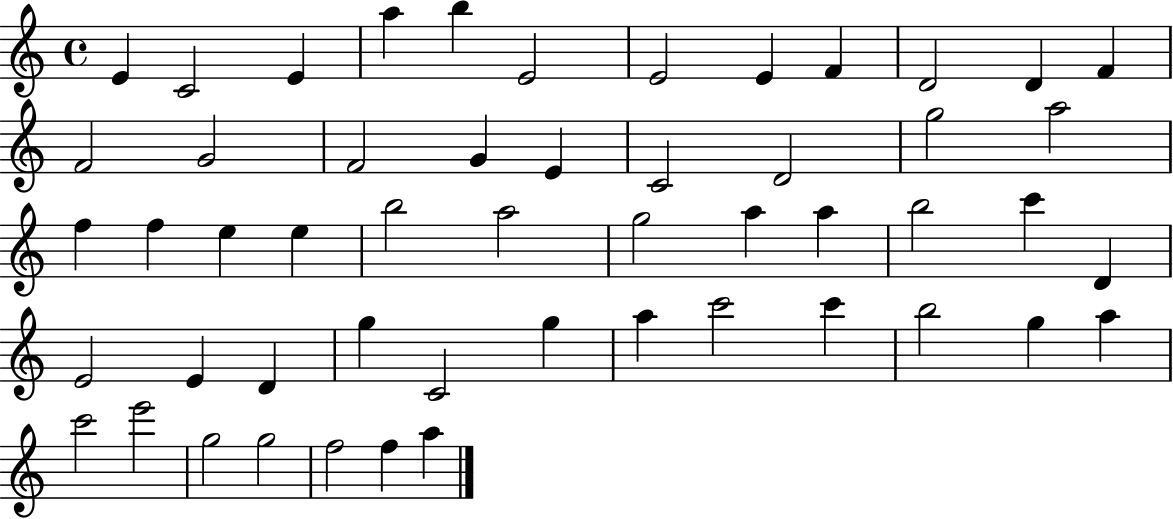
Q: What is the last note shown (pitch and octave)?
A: A5